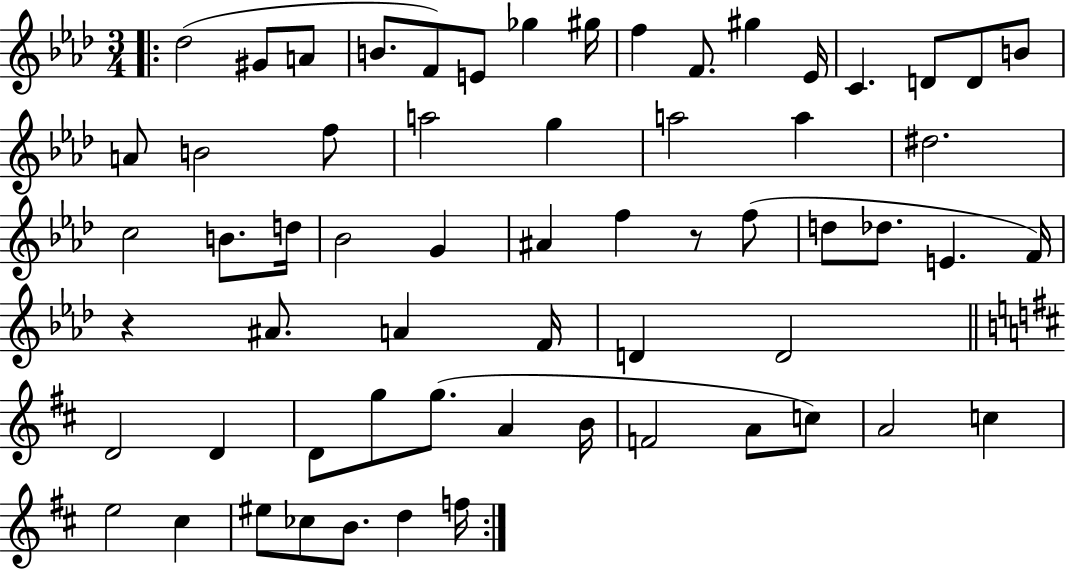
Db5/h G#4/e A4/e B4/e. F4/e E4/e Gb5/q G#5/s F5/q F4/e. G#5/q Eb4/s C4/q. D4/e D4/e B4/e A4/e B4/h F5/e A5/h G5/q A5/h A5/q D#5/h. C5/h B4/e. D5/s Bb4/h G4/q A#4/q F5/q R/e F5/e D5/e Db5/e. E4/q. F4/s R/q A#4/e. A4/q F4/s D4/q D4/h D4/h D4/q D4/e G5/e G5/e. A4/q B4/s F4/h A4/e C5/e A4/h C5/q E5/h C#5/q E#5/e Cb5/e B4/e. D5/q F5/s